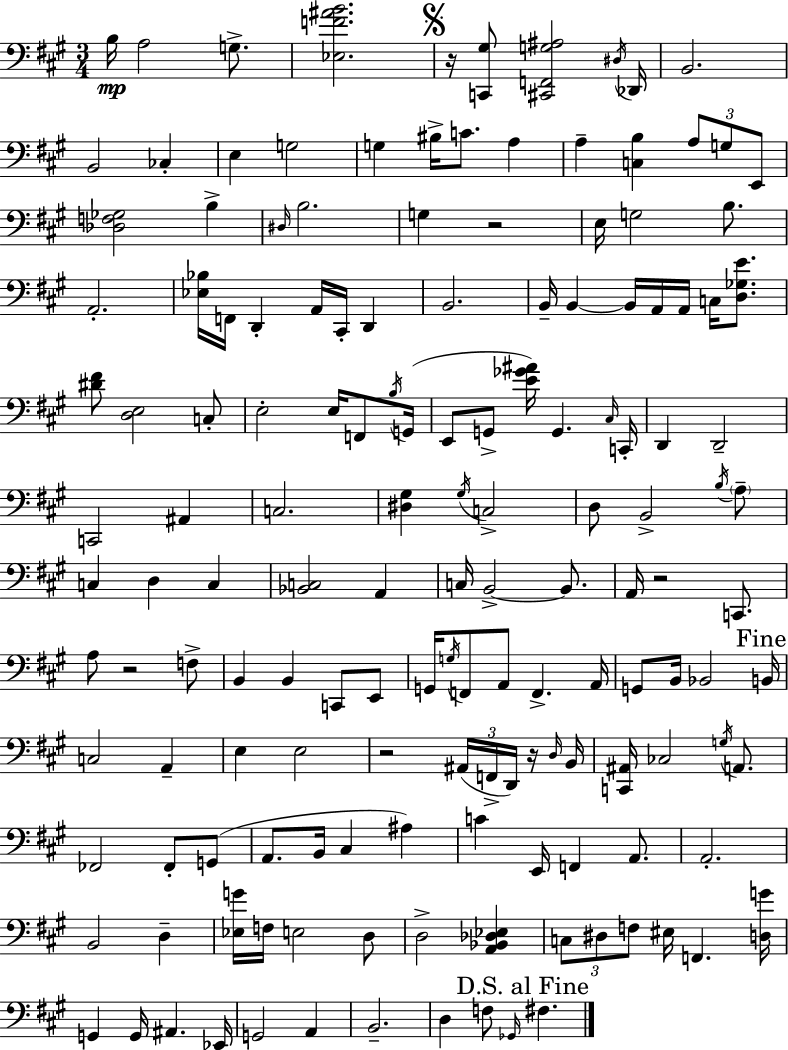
B3/s A3/h G3/e. [Eb3,F4,A#4,B4]/h. R/s [C2,G#3]/e [C#2,F2,G3,A#3]/h {D#3/s} Db2/s B2/h. B2/h Cb3/q E3/q G3/h G3/q B#3/s C4/e. A3/q A3/q [C3,B3]/q 3(A3/e G3/e E2/e) [Db3,F3,Gb3]/h B3/q {D#3/s} B3/h. G3/q R/h E3/s G3/h B3/e. A2/h. [Eb3,Bb3]/s F2/s D2/q A2/s C#2/s D2/q B2/h. B2/s B2/q B2/s A2/s A2/s C3/s [D3,Gb3,E4]/e. [D#4,F#4]/e [D3,E3]/h C3/e E3/h E3/s F2/e {B3/s} G2/s E2/e G2/e [E4,Gb4,A#4]/s G2/q. {C#3/s} C2/s D2/q D2/h C2/h A#2/q C3/h. [D#3,G#3]/q {G#3/s} C3/h D3/e B2/h {B3/s} A3/e C3/q D3/q C3/q [Bb2,C3]/h A2/q C3/s B2/h B2/e. A2/s R/h C2/e. A3/e R/h F3/e B2/q B2/q C2/e E2/e G2/s {G3/s} F2/e A2/e F2/q. A2/s G2/e B2/s Bb2/h B2/s C3/h A2/q E3/q E3/h R/h 3(A#2/s F2/s D2/s) R/s {D3/s} B2/s [C2,A#2]/s Cb3/h {G3/s} A2/e. Fb2/h Fb2/e G2/e A2/e. B2/s C#3/q A#3/q C4/q E2/s F2/q A2/e. A2/h. B2/h D3/q [Eb3,G4]/s F3/s E3/h D3/e D3/h [A2,Bb2,Db3,Eb3]/q 3(C3/e D#3/e F3/e) E#3/s F2/q. [D3,G4]/s G2/q G2/s A#2/q. Eb2/s G2/h A2/q B2/h. D3/q F3/e {Gb2/s} F#3/q.